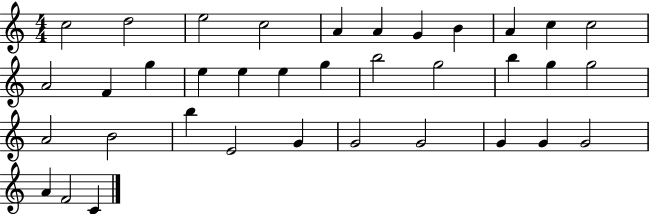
C5/h D5/h E5/h C5/h A4/q A4/q G4/q B4/q A4/q C5/q C5/h A4/h F4/q G5/q E5/q E5/q E5/q G5/q B5/h G5/h B5/q G5/q G5/h A4/h B4/h B5/q E4/h G4/q G4/h G4/h G4/q G4/q G4/h A4/q F4/h C4/q